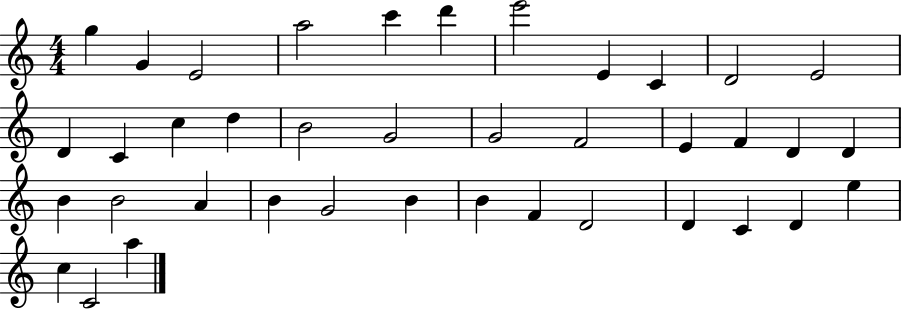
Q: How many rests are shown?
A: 0